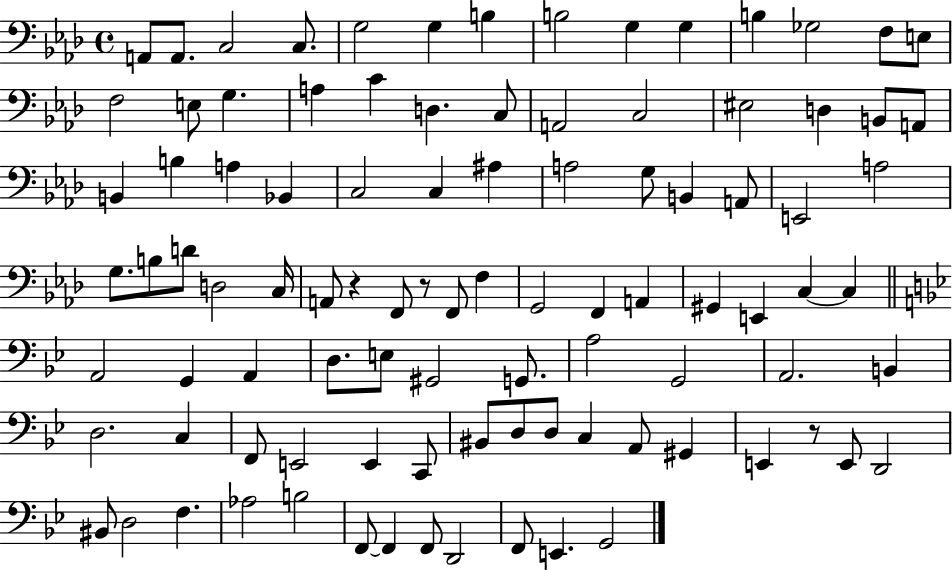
A2/e A2/e. C3/h C3/e. G3/h G3/q B3/q B3/h G3/q G3/q B3/q Gb3/h F3/e E3/e F3/h E3/e G3/q. A3/q C4/q D3/q. C3/e A2/h C3/h E#3/h D3/q B2/e A2/e B2/q B3/q A3/q Bb2/q C3/h C3/q A#3/q A3/h G3/e B2/q A2/e E2/h A3/h G3/e. B3/e D4/e D3/h C3/s A2/e R/q F2/e R/e F2/e F3/q G2/h F2/q A2/q G#2/q E2/q C3/q C3/q A2/h G2/q A2/q D3/e. E3/e G#2/h G2/e. A3/h G2/h A2/h. B2/q D3/h. C3/q F2/e E2/h E2/q C2/e B#2/e D3/e D3/e C3/q A2/e G#2/q E2/q R/e E2/e D2/h B#2/e D3/h F3/q. Ab3/h B3/h F2/e F2/q F2/e D2/h F2/e E2/q. G2/h